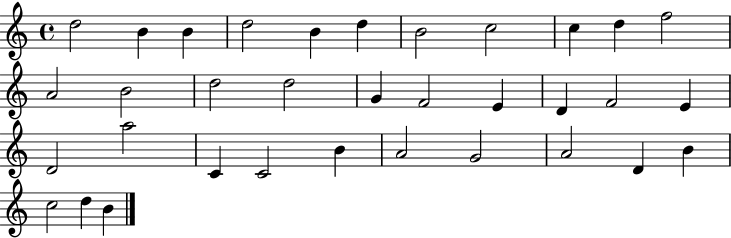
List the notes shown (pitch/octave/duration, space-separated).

D5/h B4/q B4/q D5/h B4/q D5/q B4/h C5/h C5/q D5/q F5/h A4/h B4/h D5/h D5/h G4/q F4/h E4/q D4/q F4/h E4/q D4/h A5/h C4/q C4/h B4/q A4/h G4/h A4/h D4/q B4/q C5/h D5/q B4/q